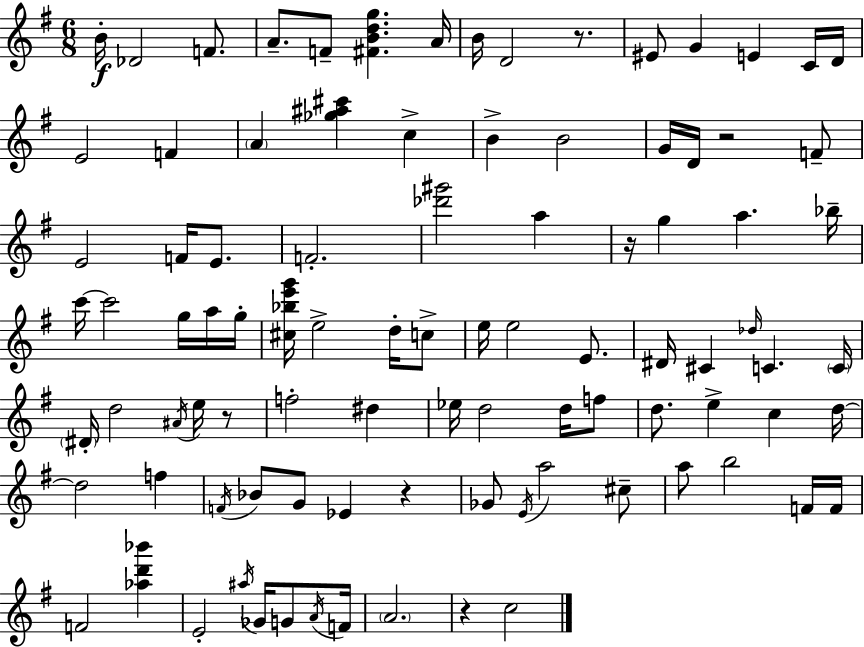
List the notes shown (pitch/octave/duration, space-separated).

B4/s Db4/h F4/e. A4/e. F4/e [F#4,B4,D5,G5]/q. A4/s B4/s D4/h R/e. E#4/e G4/q E4/q C4/s D4/s E4/h F4/q A4/q [Gb5,A#5,C#6]/q C5/q B4/q B4/h G4/s D4/s R/h F4/e E4/h F4/s E4/e. F4/h. [Db6,G#6]/h A5/q R/s G5/q A5/q. Bb5/s C6/s C6/h G5/s A5/s G5/s [C#5,Bb5,E6,G6]/s E5/h D5/s C5/e E5/s E5/h E4/e. D#4/s C#4/q {Db5/s} C4/q. C4/s D#4/s D5/h {A#4/s} E5/s R/e F5/h D#5/q Eb5/s D5/h D5/s F5/e D5/e. E5/q C5/q D5/s D5/h F5/q {F4/s} Bb4/e G4/e Eb4/q R/q Gb4/e {E4/s} A5/h C#5/e A5/e B5/h F4/s F4/s F4/h [Ab5,D6,Bb6]/q E4/h {A#5/s} Gb4/s G4/e {A4/s} F4/s A4/h. R/q C5/h